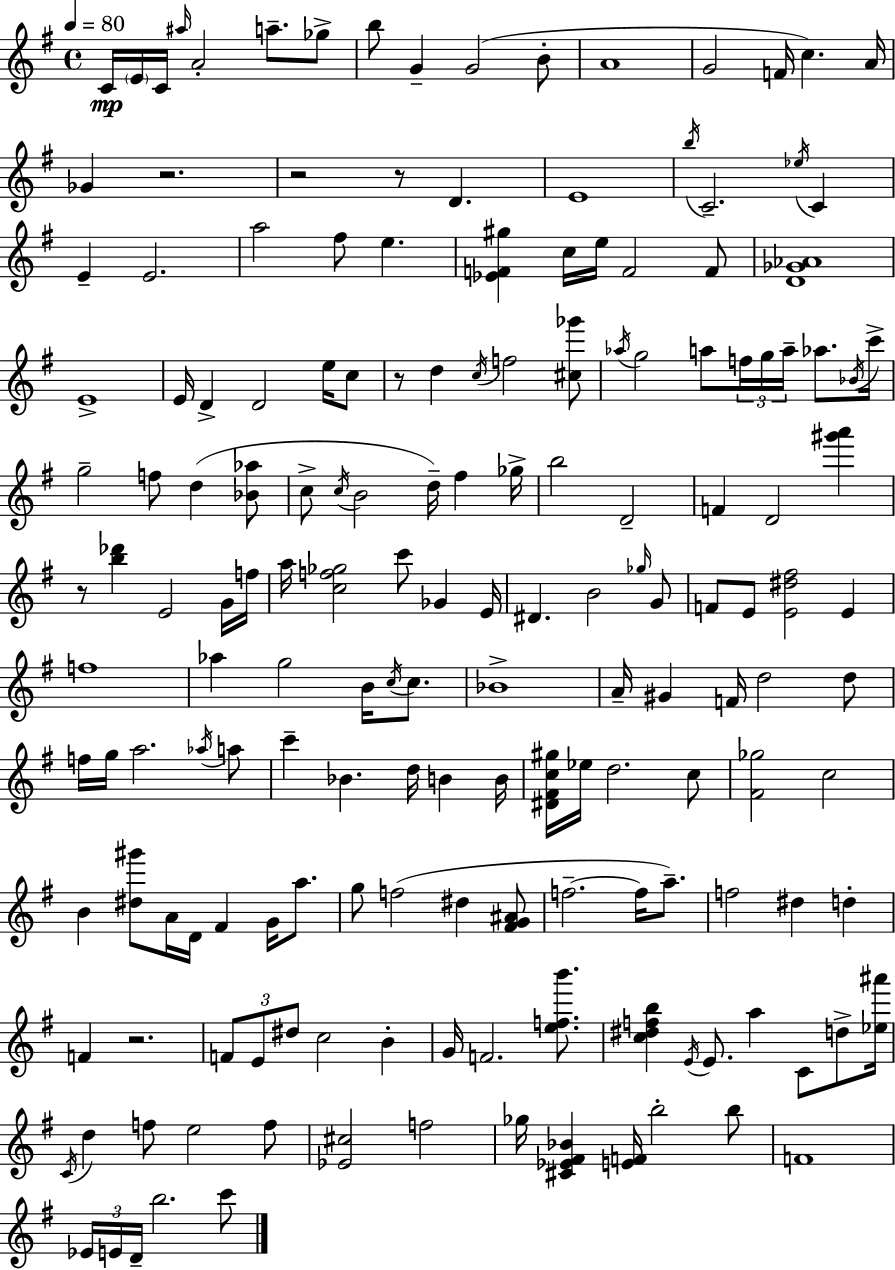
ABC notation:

X:1
T:
M:C
L:1/8
Q:1/4=80
K:G
!mp!C/2 E/2 C/2 {^a/2} .=A4 !tenuto!=a3/2 !accent!_g | b !tenuto!G2 (G4 .B | A8 | G4 =F/2 c3) A/2 |
_G2 z6 | z4 z D3 | E8 | {/b/2} !tenuto!C6 {/_e/2} C2 |
!tenuto!E2 E6 | a4 f e3 | [_E=F^g]2 c/2 =e/2 =F4 =F | [D_G_A]8 |
!accent!E8 | E/2 !accent!D2 D4 e/2 c | z d2 {/c/2} =f4 [^c_g'] | {/_a/2} g4 =a (3=f/2 g/2 !tenuto!=a/2 _a3/2 {/_B/2} !accent!c'/2 |
!tenuto!g4 =f (d2 [_B_a] | !accent!c {/c/2} B4 !tenuto!d/2) f2 !accent!_g/2 | b4 !tenuto!D4 | =F2 D4 [^g'a']2 |
z [b_d']2 E4 G/2 =f/2 | a/2 [c=f_g]4 c' _G2 E/2 | ^D3 B4 {_g/2} =G | =F E [E^d^f]4 E2 |
=f8 | _a2 g4 B/2 {/c/2} c3/2 | !accent!_B8 | !tenuto!A/2 ^G2 =F/2 d4 d |
=f/2 g/2 a6 {/_a/2} =a | !tenuto!c'2 _B3 d/2 =B2 =B/2 | [^DFc^g]/2 _e/2 =d6 c | [F_g]4 c4 |
B2 [^d^g'] A/2 =D/2 F2 =G/2 a3/2 | g (=f4 ^d2 [^FG^A] | !tenuto!=f6- =f/2 !tenuto!a3/2) | =f4 ^d2 .=d2 |
=F2 z6 | (3=F E ^d c4 .B2 | G/2 =F6 [e=fb']3/2 | [c^d=fb]2 {/E/2} E3/2 a2 C !accent!=d [_e^a']/2 |
{/C/2} d2 =f e4 =f | [_E^c]4 =f4 | _g/2 [^C_EF_B]2 [=E=F]/2 .=b4 =b | =F8 |
(3_E/2 =E/2 !tenuto!D/2 b6 c' |]